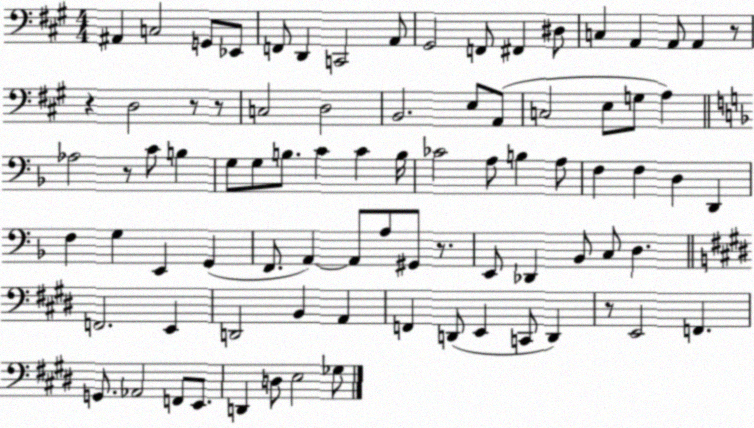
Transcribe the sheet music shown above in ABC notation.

X:1
T:
M:4/4
L:1/8
K:A clef=bass
^A,,2 =C,4 =G,, _E,, | =F,, D,,2 =C,,4 A,, | G,,4 =F,, ^F,,2 ^D, | =C,2 A,,2 A,, A,,2 z |
z2 D,4 z z | =C,4 D,4 | B,,6 E, (A,, | =C,4 E, =G, A,2) ||
K:Dm clef=bass
_A,4 z C =B,2 | G, G, =B,3/2 C2 C2 =B,/2 | _C4 A, =B,2 A, | F,2 F,2 D,2 D,,2 |
F,2 G,2 E,,2 (G,,2 | F,,3/2 A,,2-) A,, A, ^G,, z3/2 | E,, _D,,2 B,, C, =D,3 ||
K:E clef=bass
=F,,6 E,,2 | =D,,4 B,,2 A,,2 | =F,,2 (=D,, E,,2 =C,, =D,,2) | z E,,4 =F,,3 |
=G,,3/2 _A,,4 =F,, E,,3/2 | =D,,2 =D, E,4 _G, |]